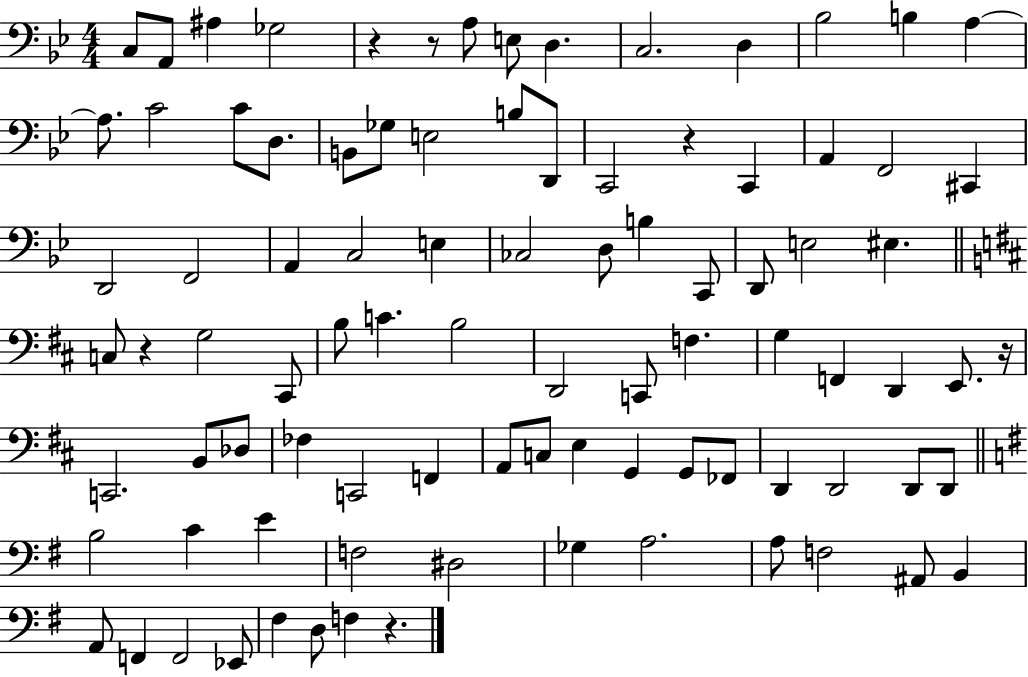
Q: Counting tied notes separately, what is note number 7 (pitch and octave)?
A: D3